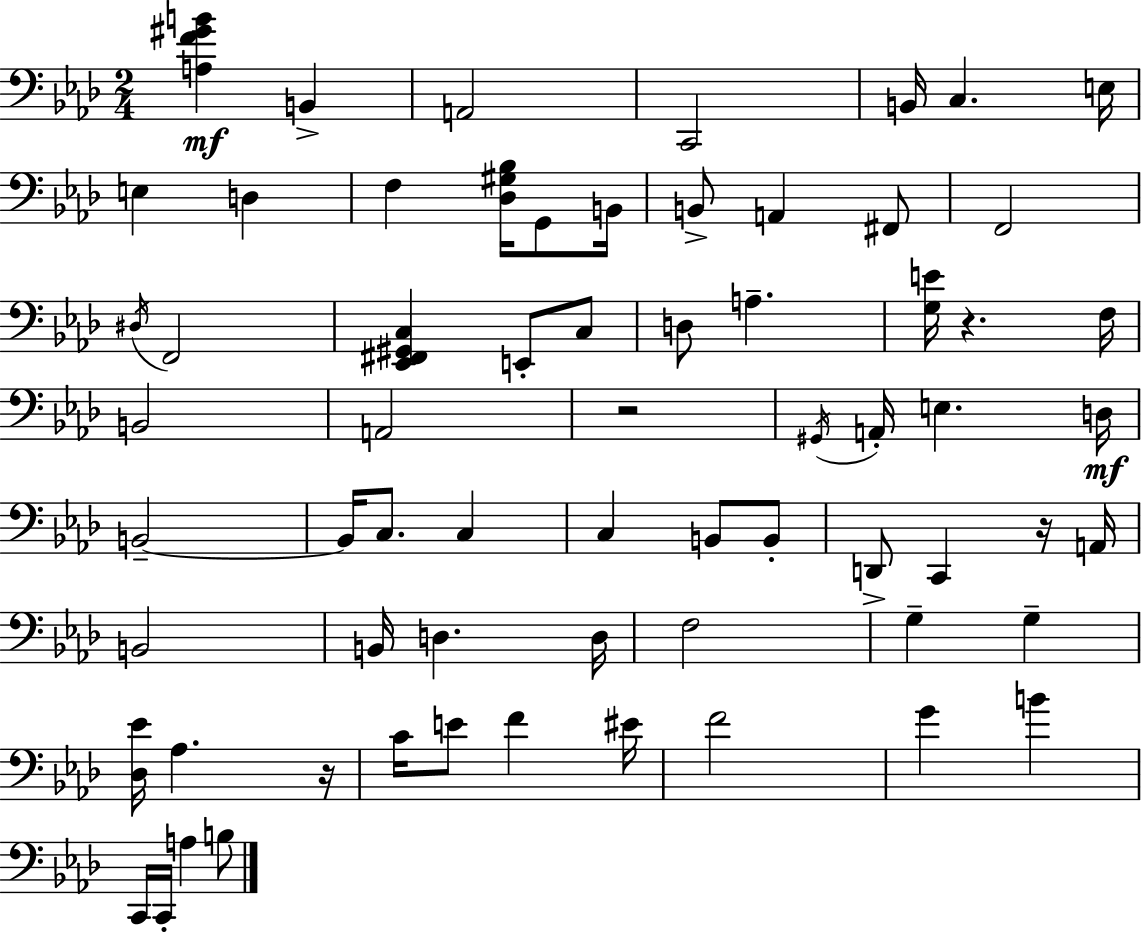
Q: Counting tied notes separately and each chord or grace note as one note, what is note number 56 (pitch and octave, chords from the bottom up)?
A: F4